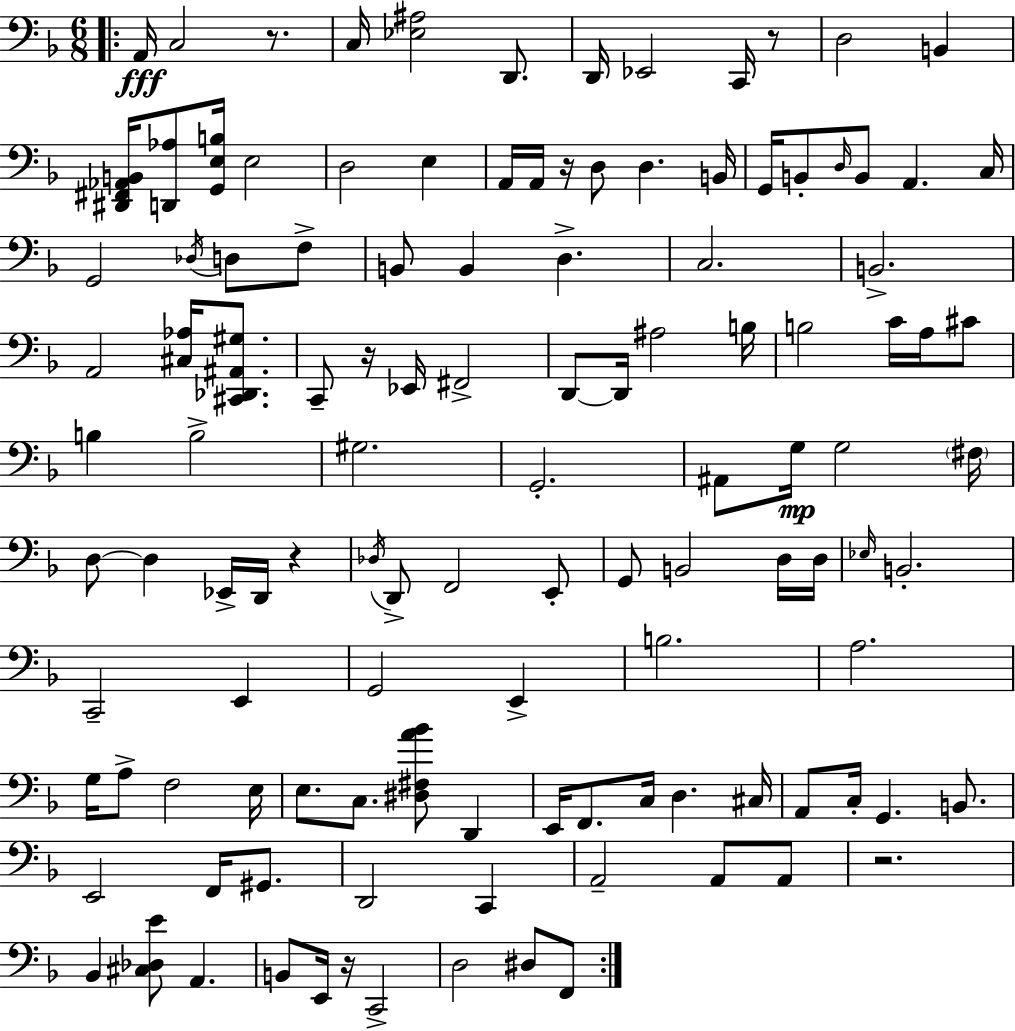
X:1
T:
M:6/8
L:1/8
K:Dm clef=bass
|: !fff!A,,/2 C,4 z3/2 | C,/2 [_E,^A,]4 D,,3/2 | D,,/2 _E,,4 C,,/2 z | D,4 =B,,2 |
[^D,,^F,,_A,,=B,,]/2 [=D,,_A,] [G,,E,=B,]/2 E,4 | D,4 E,2 | A,,/2 A,,/2 z/2 D, D,3 =B,,/2 | G,,/2 .=B,, {D,/2} =B,, A,,3 C,/2 |
G,,4 {/_D,/2} =D, !accent!F, | =B,, =B,,2 !accent!D,3 | C,6 | !accent!=B,,6 |
A,,4 [^C,_A,]/2 [^C,,_D,,^A,,^G,]3/2 | !tenuto!C,, z/2 _E,,/2 !accent!^F,,4 | D,,- D,,/2 ^A,4 =B,/2 | =B,4 C/2 A,/2 ^C |
=B,2 !accent!=B,4 | ^G,6 | .G,,6 | ^A,, !mp!G,/2 G,4 ^F,/2 |
D,- D,2 !accent!_E,,/2 D,,/2 z2 | {/_D,/2} !accent!=D,, F,,4 .E,, | G,, =B,,4 D,/2 D,/2 | {_E,/2} .=B,,6 |
!tenuto!C,,4 E,,2 | G,,4 !accent!E,,2 | =B,6 | A,6 |
G,/2 !accent!A, F,4 E,/2 | E,3/2 C,3/2 [^D,^F,AB] =D,,2 | E,,/2 F,,3/2 C,/2 D,3 ^C,/2 | A,, .C,/2 G,,3 =B,,3/2 |
E,,4 F,,/2 ^G,,3/2 | D,,4 C,,2 | !tenuto!A,,4 A,, A,, | z6 |
B,,2 [^C,_D,E] A,,3 | =B,, E,,/2 z/2 !accent!C,,4 | D,4 ^D, F,, :|